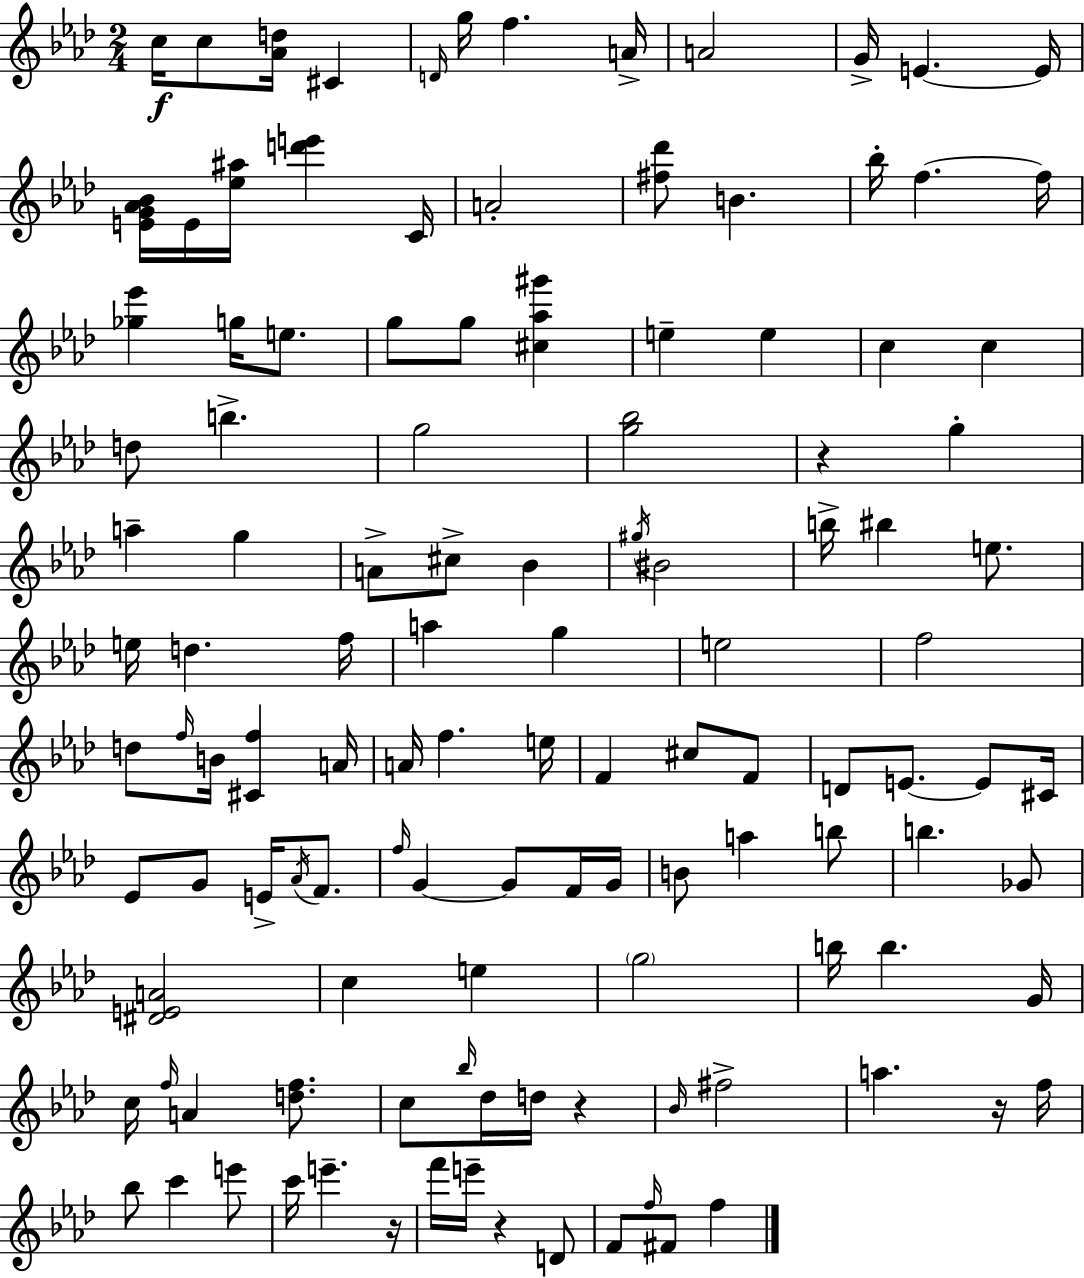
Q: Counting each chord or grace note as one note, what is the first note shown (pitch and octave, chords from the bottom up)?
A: C5